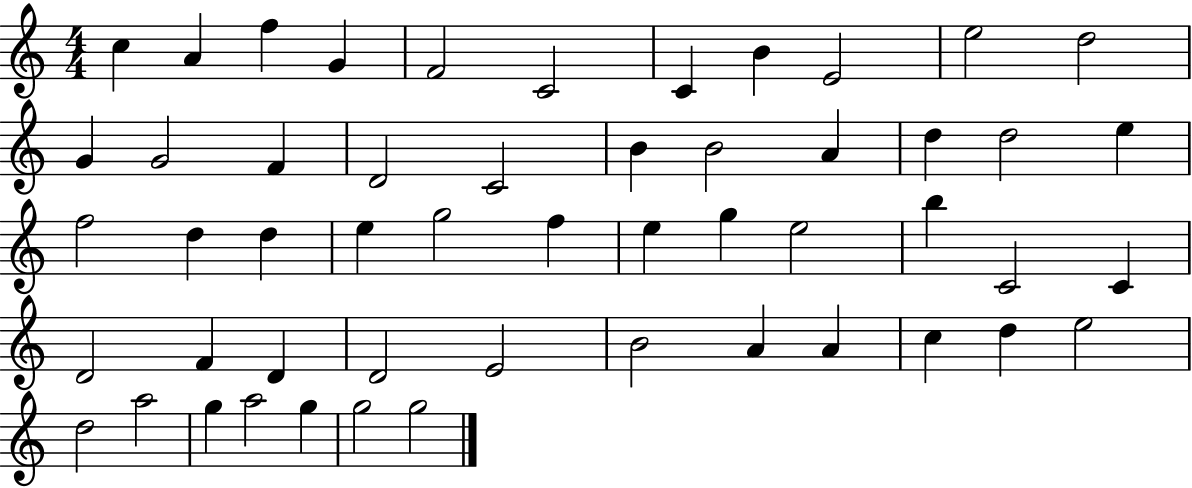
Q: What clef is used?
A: treble